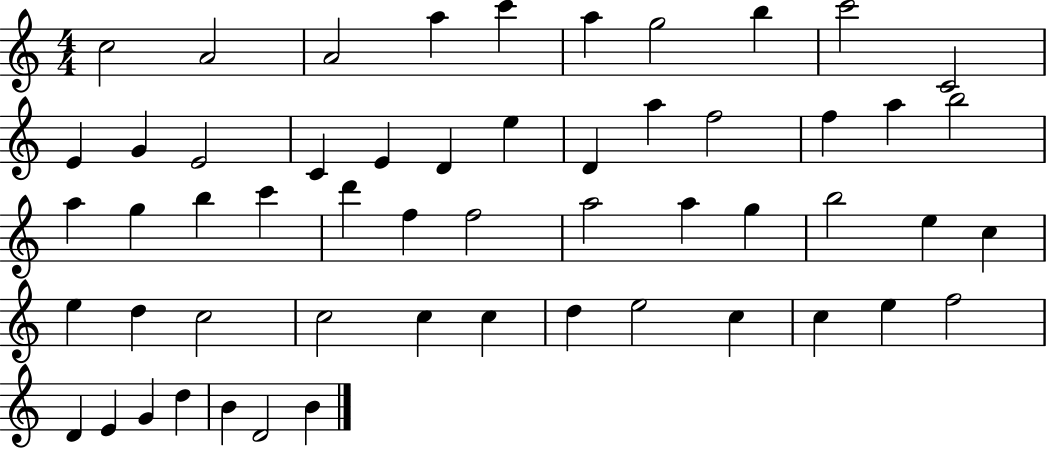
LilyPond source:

{
  \clef treble
  \numericTimeSignature
  \time 4/4
  \key c \major
  c''2 a'2 | a'2 a''4 c'''4 | a''4 g''2 b''4 | c'''2 c'2 | \break e'4 g'4 e'2 | c'4 e'4 d'4 e''4 | d'4 a''4 f''2 | f''4 a''4 b''2 | \break a''4 g''4 b''4 c'''4 | d'''4 f''4 f''2 | a''2 a''4 g''4 | b''2 e''4 c''4 | \break e''4 d''4 c''2 | c''2 c''4 c''4 | d''4 e''2 c''4 | c''4 e''4 f''2 | \break d'4 e'4 g'4 d''4 | b'4 d'2 b'4 | \bar "|."
}